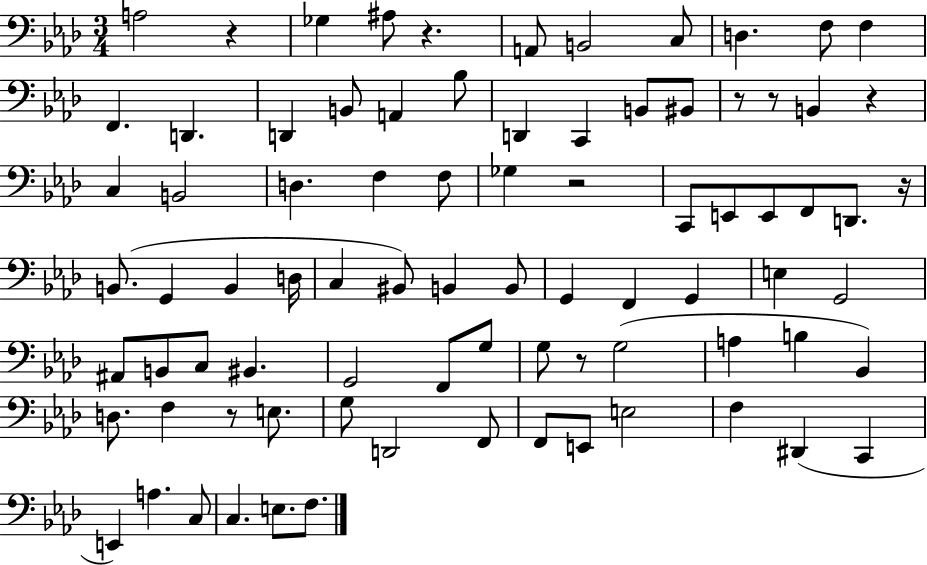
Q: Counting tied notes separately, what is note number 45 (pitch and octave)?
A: A#2